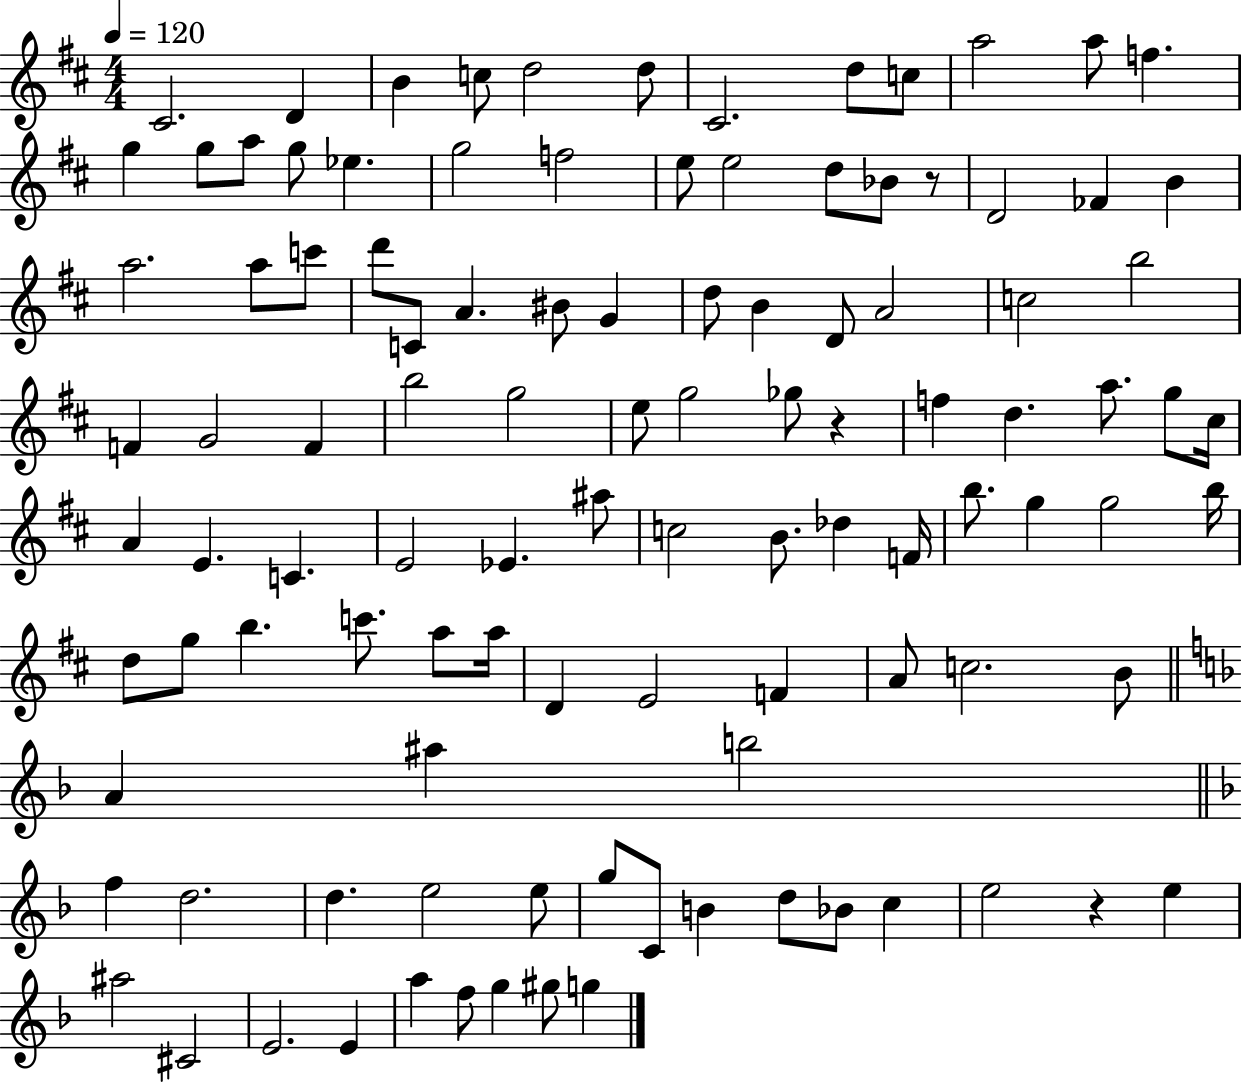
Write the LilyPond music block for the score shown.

{
  \clef treble
  \numericTimeSignature
  \time 4/4
  \key d \major
  \tempo 4 = 120
  cis'2. d'4 | b'4 c''8 d''2 d''8 | cis'2. d''8 c''8 | a''2 a''8 f''4. | \break g''4 g''8 a''8 g''8 ees''4. | g''2 f''2 | e''8 e''2 d''8 bes'8 r8 | d'2 fes'4 b'4 | \break a''2. a''8 c'''8 | d'''8 c'8 a'4. bis'8 g'4 | d''8 b'4 d'8 a'2 | c''2 b''2 | \break f'4 g'2 f'4 | b''2 g''2 | e''8 g''2 ges''8 r4 | f''4 d''4. a''8. g''8 cis''16 | \break a'4 e'4. c'4. | e'2 ees'4. ais''8 | c''2 b'8. des''4 f'16 | b''8. g''4 g''2 b''16 | \break d''8 g''8 b''4. c'''8. a''8 a''16 | d'4 e'2 f'4 | a'8 c''2. b'8 | \bar "||" \break \key d \minor a'4 ais''4 b''2 | \bar "||" \break \key d \minor f''4 d''2. | d''4. e''2 e''8 | g''8 c'8 b'4 d''8 bes'8 c''4 | e''2 r4 e''4 | \break ais''2 cis'2 | e'2. e'4 | a''4 f''8 g''4 gis''8 g''4 | \bar "|."
}